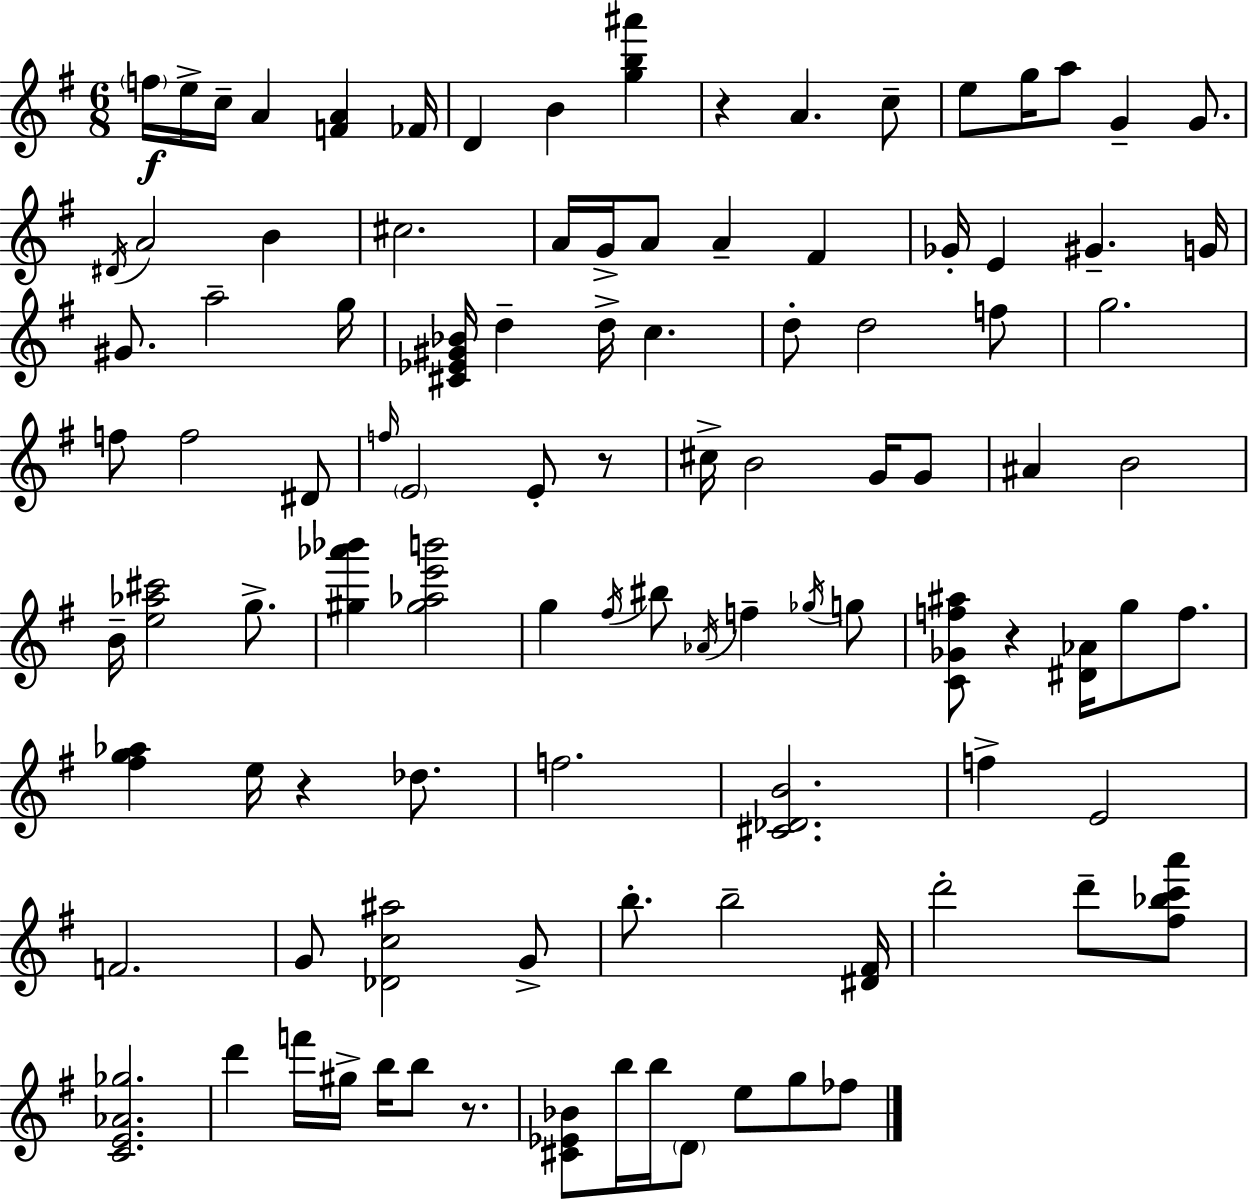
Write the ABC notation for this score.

X:1
T:
M:6/8
L:1/8
K:G
!f!=f/2 !accent!e/2 !tenuto!c/2 A2 [=FA]2 _F/2 | D2 B2 [gb^a']2 | z2 A3 !tenuto!c | e g/2 a !tenuto!G2 G3/2 |
{/^D/2} A4 B2 | ^c6 | A/2 !accent!G/2 A !tenuto!A2 F2 | ._G/2 E2 !tenuto!^G3 =G/2 |
^G3/2 !tenuto!a4 =g/2 | [^C_E^G_B]/2 !tenuto!d2 !accent!d/2 =c3 | .d d4 =f | g6 |
=f =f4 ^D | {=f/2} E4 .E z | !accent!^c/2 B4 G/2 G | ^A2 B4 |
!tenuto!B/2 [e_a^c']4 !accent!g3/2 | [^g_a'_b']2 [^g_ae'=b']4 | g2 {/f/2} ^b {/_A/2} !tenuto!=f2 {/_g/2} =g | [C_G=f^a] z2 [^D_A]/2 =g =f3/2 |
[fg_a]2 e/2 z2 _d3/2 | =f6 | [^C_DB]6 | !accent!=f2 E4 |
=F6 | G [_Dc^a]4 !accent!G | .b3/2 !tenuto!b4 [^DF]/2 | .d'4 !tenuto!d' [f_bc'a'] |
[CE_A_g]6 | d'2 =f'/2 !accent!^g/2 b/2 b z3/2 | [^C_E_B] =b/2 =b/2 D =e g _f |]